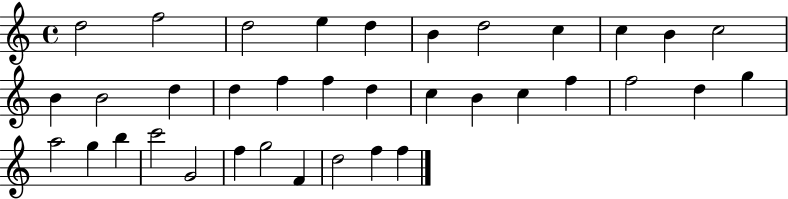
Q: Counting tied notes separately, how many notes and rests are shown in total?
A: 36